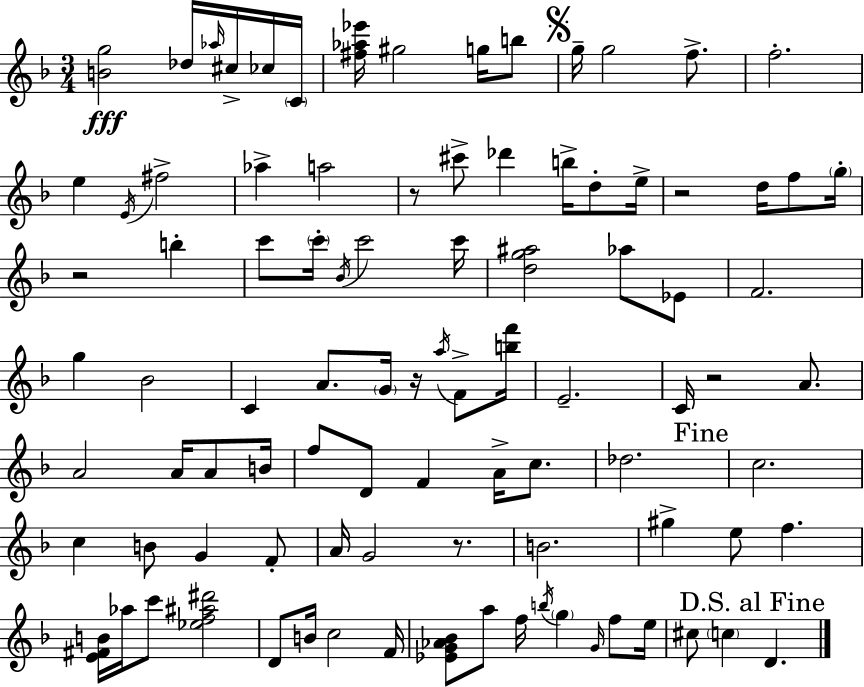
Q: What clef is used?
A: treble